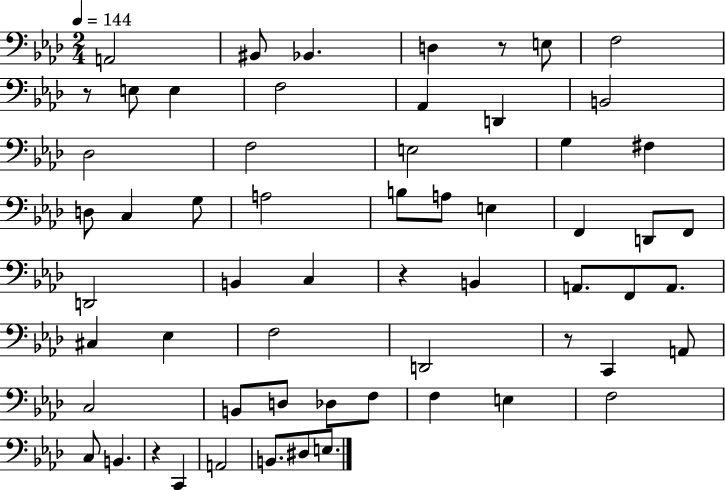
A2/h B#2/e Bb2/q. D3/q R/e E3/e F3/h R/e E3/e E3/q F3/h Ab2/q D2/q B2/h Db3/h F3/h E3/h G3/q F#3/q D3/e C3/q G3/e A3/h B3/e A3/e E3/q F2/q D2/e F2/e D2/h B2/q C3/q R/q B2/q A2/e. F2/e A2/e. C#3/q Eb3/q F3/h D2/h R/e C2/q A2/e C3/h B2/e D3/e Db3/e F3/e F3/q E3/q F3/h C3/e B2/q. R/q C2/q A2/h B2/e. D#3/e E3/e.